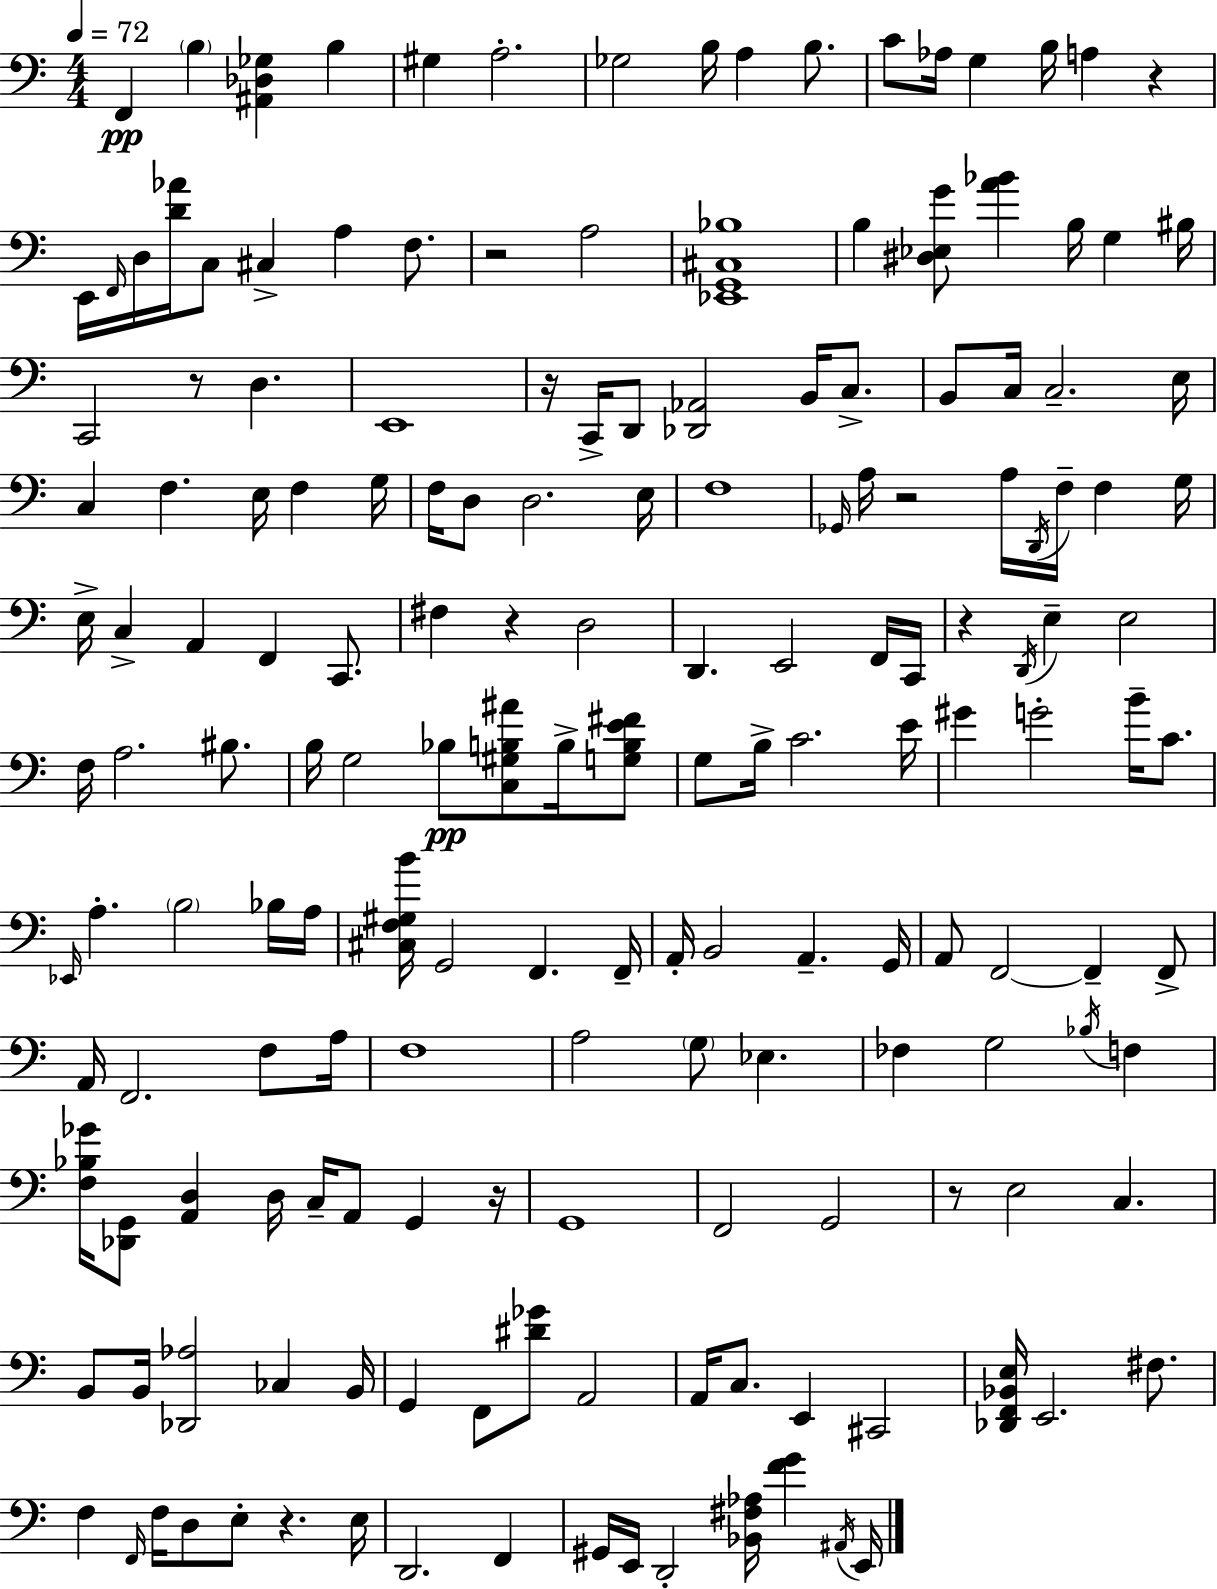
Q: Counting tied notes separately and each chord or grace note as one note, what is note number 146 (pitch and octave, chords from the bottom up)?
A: [Db2,F2,Bb2,E3]